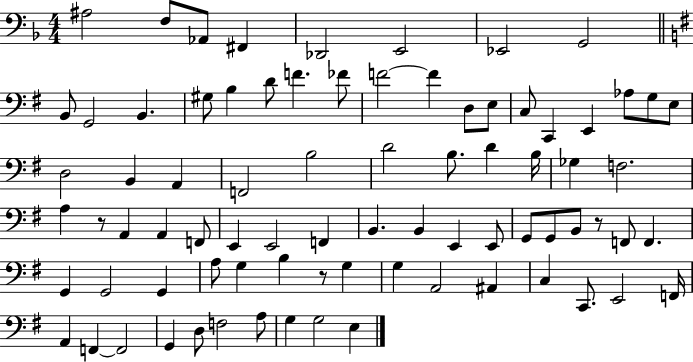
A#3/h F3/e Ab2/e F#2/q Db2/h E2/h Eb2/h G2/h B2/e G2/h B2/q. G#3/e B3/q D4/e F4/q. Fb4/e F4/h F4/q D3/e E3/e C3/e C2/q E2/q Ab3/e G3/e E3/e D3/h B2/q A2/q F2/h B3/h D4/h B3/e. D4/q B3/s Gb3/q F3/h. A3/q R/e A2/q A2/q F2/e E2/q E2/h F2/q B2/q. B2/q E2/q E2/e G2/e G2/e B2/e R/e F2/e F2/q. G2/q G2/h G2/q A3/e G3/q B3/q R/e G3/q G3/q A2/h A#2/q C3/q C2/e. E2/h F2/s A2/q F2/q F2/h G2/q D3/e F3/h A3/e G3/q G3/h E3/q